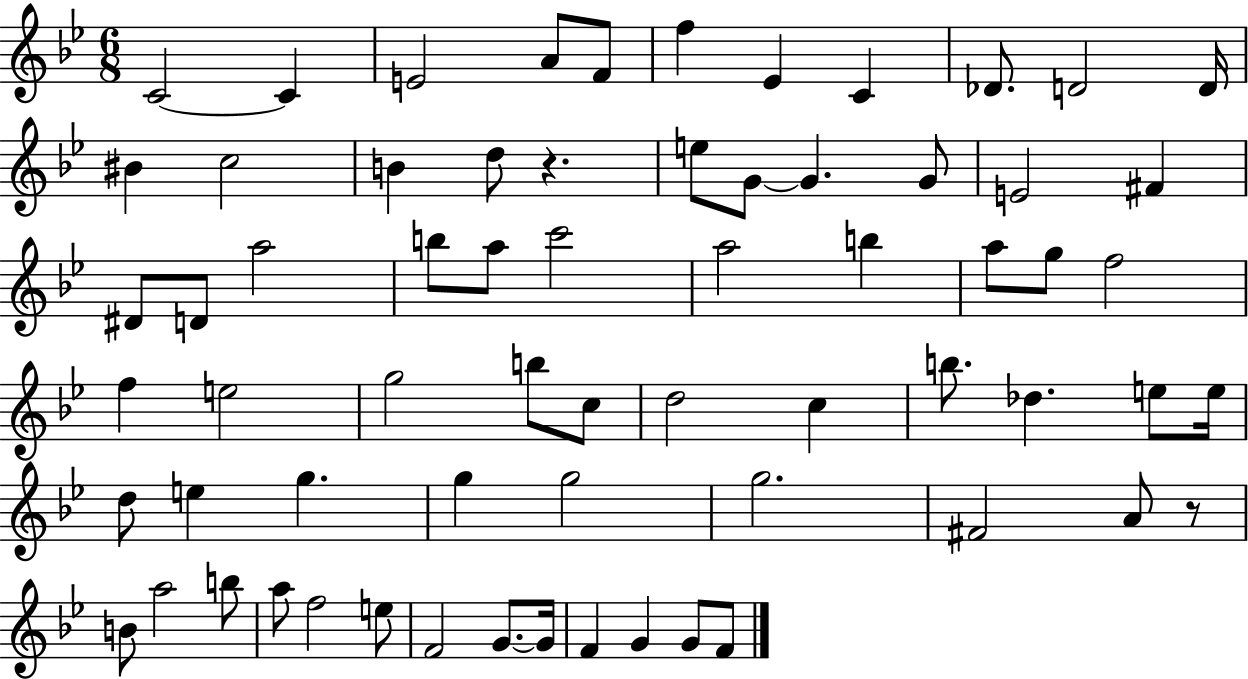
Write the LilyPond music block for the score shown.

{
  \clef treble
  \numericTimeSignature
  \time 6/8
  \key bes \major
  c'2~ c'4 | e'2 a'8 f'8 | f''4 ees'4 c'4 | des'8. d'2 d'16 | \break bis'4 c''2 | b'4 d''8 r4. | e''8 g'8~ g'4. g'8 | e'2 fis'4 | \break dis'8 d'8 a''2 | b''8 a''8 c'''2 | a''2 b''4 | a''8 g''8 f''2 | \break f''4 e''2 | g''2 b''8 c''8 | d''2 c''4 | b''8. des''4. e''8 e''16 | \break d''8 e''4 g''4. | g''4 g''2 | g''2. | fis'2 a'8 r8 | \break b'8 a''2 b''8 | a''8 f''2 e''8 | f'2 g'8.~ g'16 | f'4 g'4 g'8 f'8 | \break \bar "|."
}